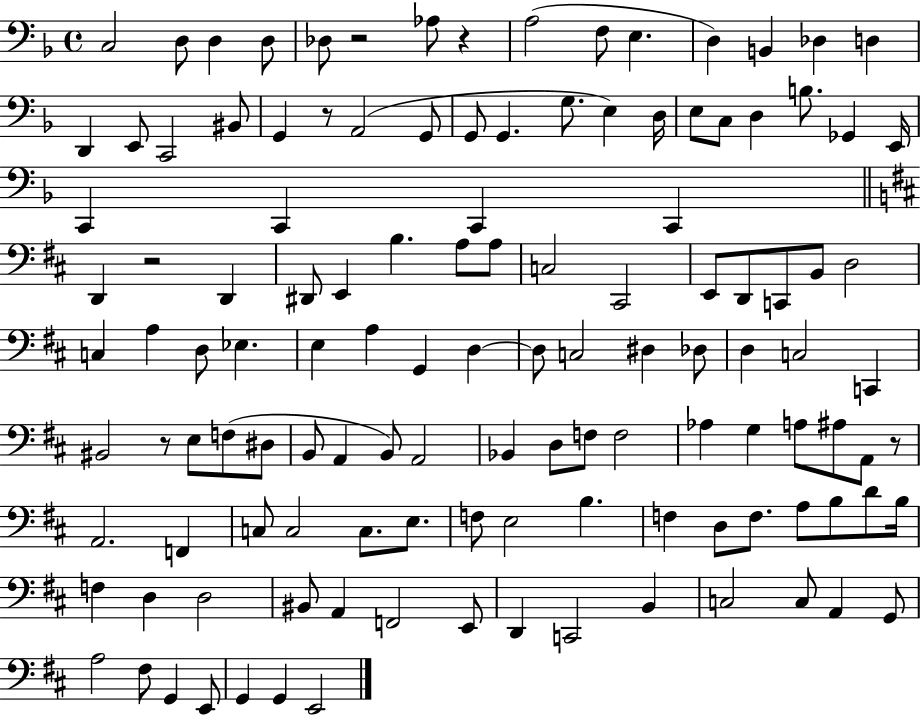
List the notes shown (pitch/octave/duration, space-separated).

C3/h D3/e D3/q D3/e Db3/e R/h Ab3/e R/q A3/h F3/e E3/q. D3/q B2/q Db3/q D3/q D2/q E2/e C2/h B#2/e G2/q R/e A2/h G2/e G2/e G2/q. G3/e. E3/q D3/s E3/e C3/e D3/q B3/e. Gb2/q E2/s C2/q C2/q C2/q C2/q D2/q R/h D2/q D#2/e E2/q B3/q. A3/e A3/e C3/h C#2/h E2/e D2/e C2/e B2/e D3/h C3/q A3/q D3/e Eb3/q. E3/q A3/q G2/q D3/q D3/e C3/h D#3/q Db3/e D3/q C3/h C2/q B#2/h R/e E3/e F3/e D#3/e B2/e A2/q B2/e A2/h Bb2/q D3/e F3/e F3/h Ab3/q G3/q A3/e A#3/e A2/e R/e A2/h. F2/q C3/e C3/h C3/e. E3/e. F3/e E3/h B3/q. F3/q D3/e F3/e. A3/e B3/e D4/e B3/s F3/q D3/q D3/h B#2/e A2/q F2/h E2/e D2/q C2/h B2/q C3/h C3/e A2/q G2/e A3/h F#3/e G2/q E2/e G2/q G2/q E2/h